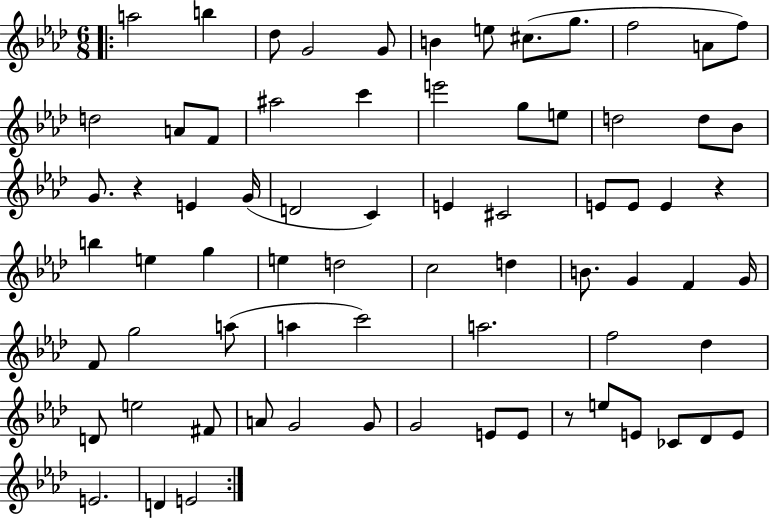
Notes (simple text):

A5/h B5/q Db5/e G4/h G4/e B4/q E5/e C#5/e. G5/e. F5/h A4/e F5/e D5/h A4/e F4/e A#5/h C6/q E6/h G5/e E5/e D5/h D5/e Bb4/e G4/e. R/q E4/q G4/s D4/h C4/q E4/q C#4/h E4/e E4/e E4/q R/q B5/q E5/q G5/q E5/q D5/h C5/h D5/q B4/e. G4/q F4/q G4/s F4/e G5/h A5/e A5/q C6/h A5/h. F5/h Db5/q D4/e E5/h F#4/e A4/e G4/h G4/e G4/h E4/e E4/e R/e E5/e E4/e Cb4/e Db4/e E4/e E4/h. D4/q E4/h